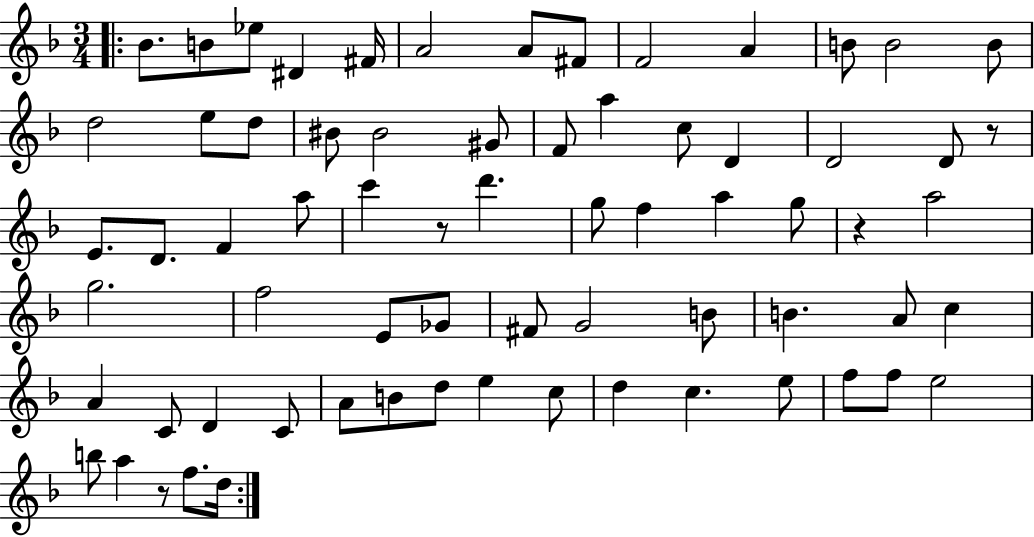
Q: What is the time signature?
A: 3/4